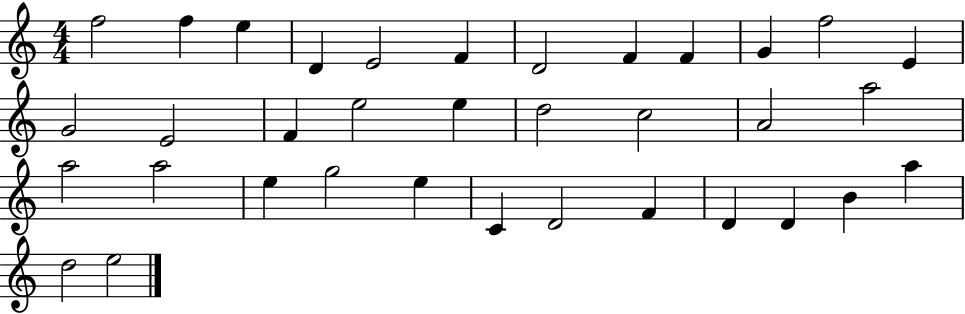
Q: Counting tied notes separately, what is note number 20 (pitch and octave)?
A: A4